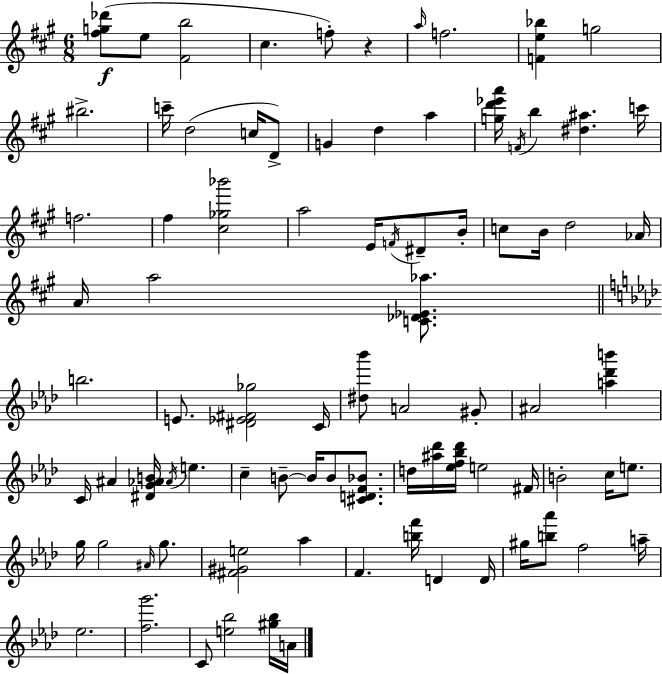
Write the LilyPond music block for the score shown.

{
  \clef treble
  \numericTimeSignature
  \time 6/8
  \key a \major
  <fis'' g'' des'''>8(\f e''8 <fis' b''>2 | cis''4. f''8-.) r4 | \grace { a''16 } f''2. | <f' e'' bes''>4 g''2 | \break bis''2.-> | c'''16-- d''2( c''16 d'8->) | g'4 d''4 a''4 | <g'' d''' ees''' a'''>16 \acciaccatura { f'16 } b''4 <dis'' ais''>4. c'''16 | \break f''2. | fis''4 <cis'' ges'' bes'''>2 | a''2 e'16 \acciaccatura { f'16 } dis'8-- b'16-. | c''8 b'16 d''2 aes'16 | \break a'16 a''2 <c' des' ees' aes''>8. | \bar "||" \break \key aes \major b''2. | e'8. <dis' ees' fis' ges''>2 c'16 | <dis'' bes'''>8 a'2 gis'8-. | ais'2 <a'' des''' b'''>4 | \break c'16 ais'4 <dis' g' aes' b'>16 \acciaccatura { aes'16 } e''4. | c''4-- b'8--~ b'16 b'8 <cis' d' f' bes'>8. | d''16 <ais'' des'''>16 <ees'' f'' bes'' des'''>16 e''2 fis'16 | b'2-. c''16 e''8. | \break g''16 g''2 \grace { ais'16 } g''8. | <fis' gis' e''>2 aes''4 | f'4. <b'' f'''>16 d'4 d'16 | gis''16 <b'' aes'''>8 f''2 a''16-- | \break ees''2. | <f'' g'''>2. | c'8 <e'' bes''>2 <gis'' bes''>16 a'16 | \bar "|."
}